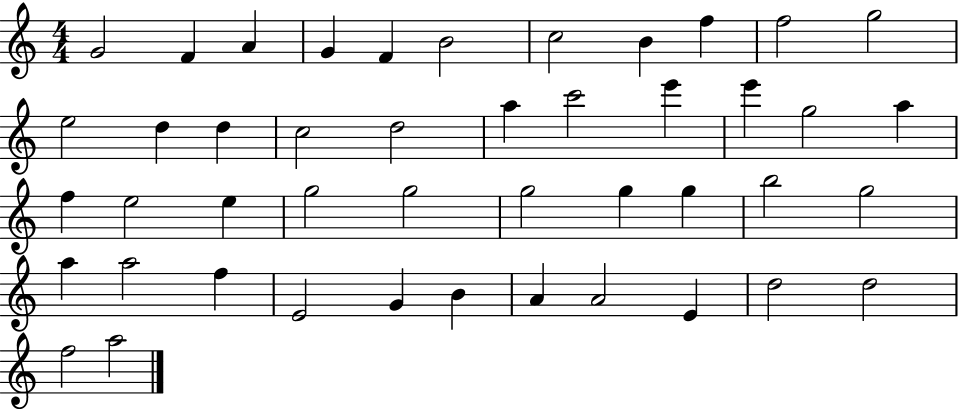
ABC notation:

X:1
T:
M:4/4
L:1/8
K:C
G4 F2 A2 | G2 F2 B4 | c4 B2 f2 | f4 g4 |
e4 d2 d2 | c4 d4 | a2 c'4 e'2 | e'2 g4 a2 |
f2 e4 e2 | g4 g4 | g4 g2 g2 | b4 g4 |
a2 a4 f2 | E4 G2 B2 | A2 A4 E2 | d4 d4 |
f4 a4 |]